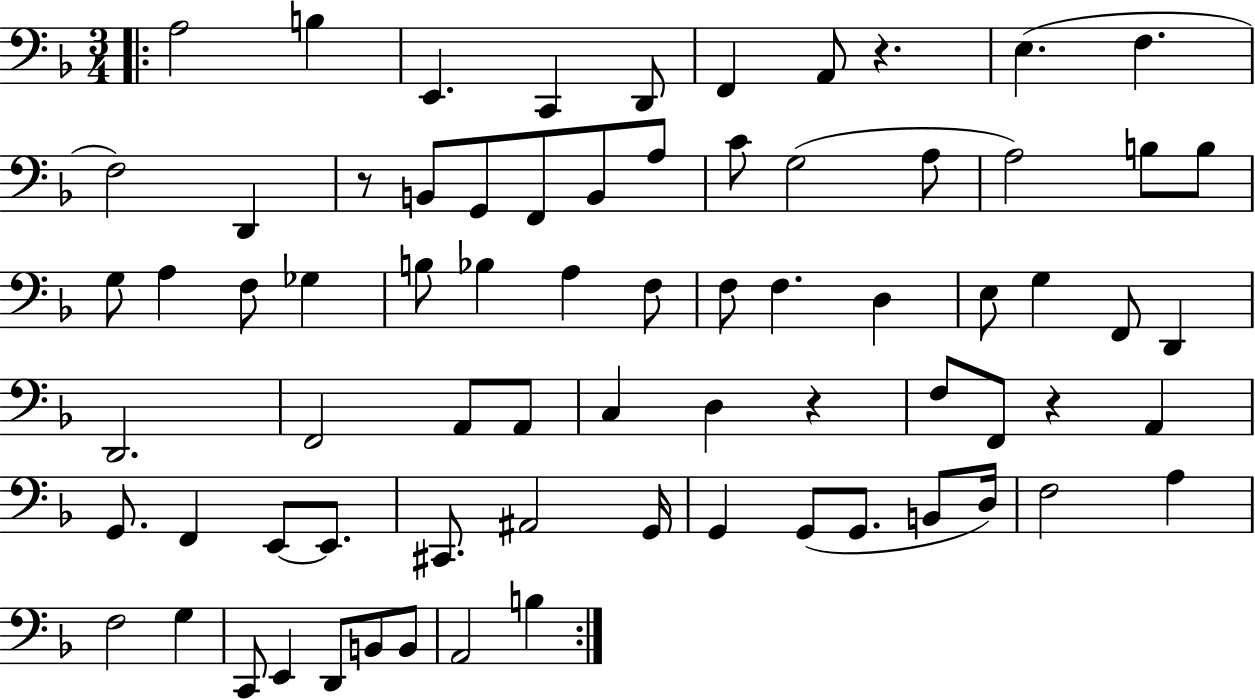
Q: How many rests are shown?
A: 4